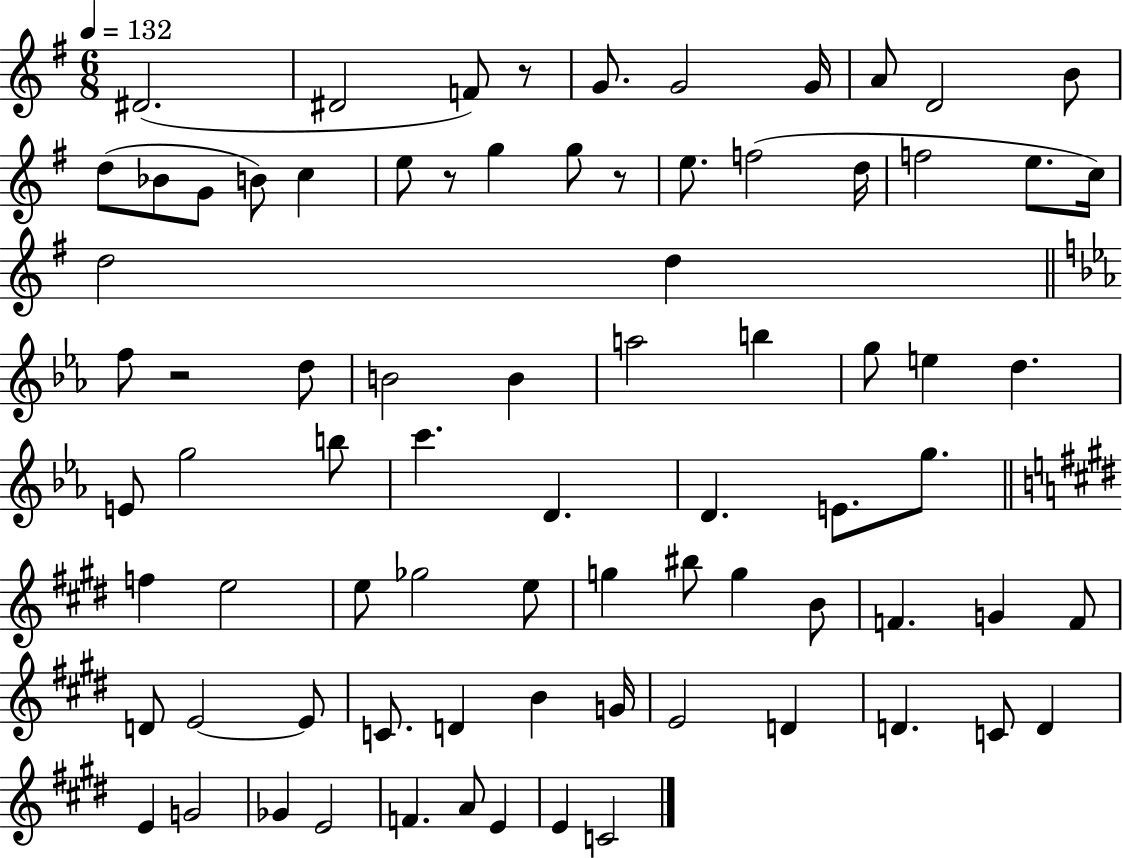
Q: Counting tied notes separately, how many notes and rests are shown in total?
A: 79